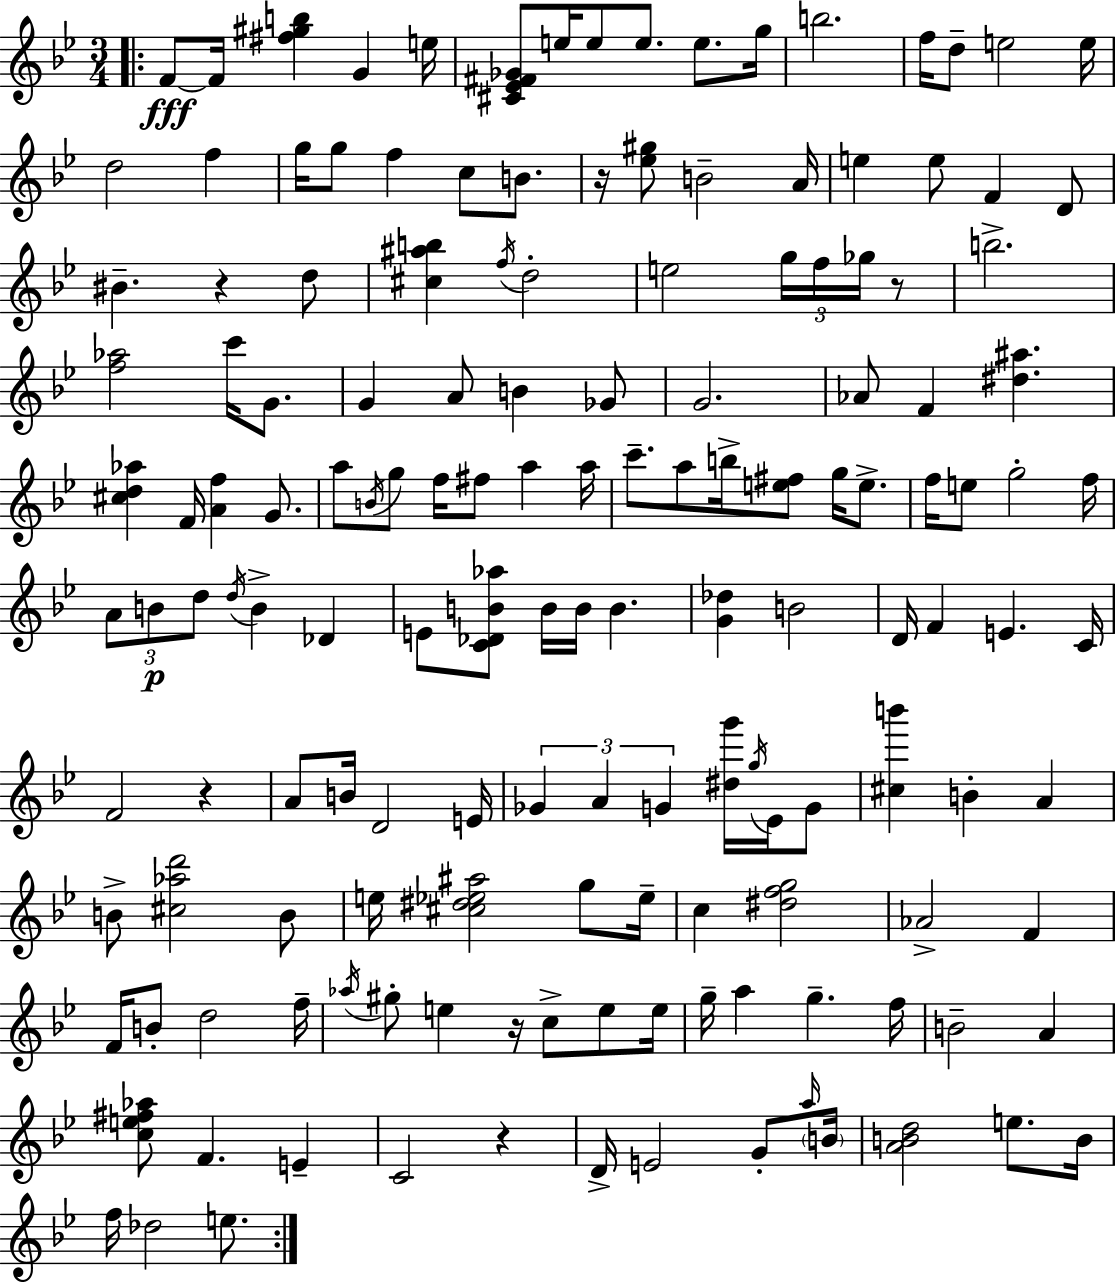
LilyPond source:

{
  \clef treble
  \numericTimeSignature
  \time 3/4
  \key bes \major
  \repeat volta 2 { \bar ".|:" f'8~\fff f'16 <fis'' gis'' b''>4 g'4 e''16 | <cis' ees' fis' ges'>8 e''16 e''8 e''8. e''8. g''16 | b''2. | f''16 d''8-- e''2 e''16 | \break d''2 f''4 | g''16 g''8 f''4 c''8 b'8. | r16 <ees'' gis''>8 b'2-- a'16 | e''4 e''8 f'4 d'8 | \break bis'4.-- r4 d''8 | <cis'' ais'' b''>4 \acciaccatura { f''16 } d''2-. | e''2 \tuplet 3/2 { g''16 f''16 ges''16 } r8 | b''2.-> | \break <f'' aes''>2 c'''16 g'8. | g'4 a'8 b'4 ges'8 | g'2. | aes'8 f'4 <dis'' ais''>4. | \break <cis'' d'' aes''>4 f'16 <a' f''>4 g'8. | a''8 \acciaccatura { b'16 } g''8 f''16 fis''8 a''4 a''16 | c'''8.-- a''8 b''16-> <e'' fis''>8 g''16 e''8.-> | f''16 e''8 g''2-. f''16 | \break \tuplet 3/2 { a'8 b'8\p d''8 } \acciaccatura { d''16 } b'4-> des'4 | e'8 <c' des' b' aes''>8 b'16 b'16 b'4. | <g' des''>4 b'2 | d'16 f'4 e'4. c'16 | \break f'2 r4 | a'8 b'16 d'2 e'16 | \tuplet 3/2 { ges'4 a'4 g'4 } <dis'' g'''>16 \acciaccatura { g''16 } ees'16 g'8 | <cis'' b'''>4 b'4-. a'4 | \break b'8-> <cis'' aes'' d'''>2 b'8 | e''16 <cis'' dis'' ees'' ais''>2 g''8 ees''16-- | c''4 <dis'' f'' g''>2 | aes'2-> f'4 | \break f'16 b'8-. d''2 f''16-- | \acciaccatura { aes''16 } gis''8-. e''4 r16 c''8-> e''8 e''16 | g''16-- a''4 g''4.-- f''16 | b'2-- a'4 | \break <c'' e'' fis'' aes''>8 f'4. e'4-- | c'2 r4 | d'16-> e'2 g'8-. \grace { a''16 } \parenthesize b'16 | <a' b' d''>2 e''8. b'16 | \break f''16 des''2 e''8. | }
}